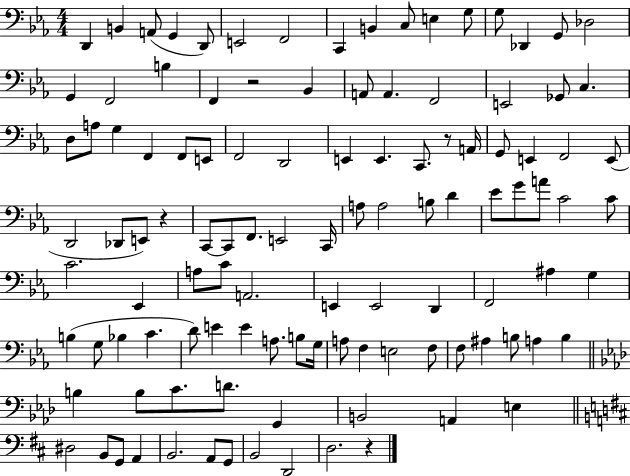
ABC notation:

X:1
T:
M:4/4
L:1/8
K:Eb clef=bass
D,,2 =B,,2 (=A,, G,,2 D,,) | =E,,4 F,,4 | C,,2 =B,,2 C, =E,2 G, | G, _D,,2 G,, _D,4 |
G,,2 F,,4 =B,2 | F,,2 z4 B,,2 | =A,, =A,,3 F,,4 | =E,,4 _G,, C,3 |
D, =A, G,2 F,,2 F,, =E,, | F,,4 D,,4 | =E,,2 =E,,3 C,,3/2 z =A,,/2 | G,, =E,,2 F,,4 (=E,, |
D,,4 _D,, =E,,) z2 | C,,- C,, F,,3/2 =E,,4 C,,/2 | =A, =A,4 =B, D2 | E G =A C4 C |
C6 E,,2 | =A, C =A,,6 | =E,,2 =E,,4 D,,2 | F,,4 ^A,2 G,2 |
(=B,2 G, _B,2 C3 | D) =E2 =E2 =A,3/2 =B, G,/2 | =A, F,2 =E,4 F, | F, ^A,2 =B, =A,2 =B,2 ||
K:Ab clef=bass
=B,2 =B, C3/2 =D3/2 G,,2 | =B,,4 =A,,2 =E,2 ||
K:D clef=bass
^D,4 B,, G,, A,,2 | B,,6 A,, G,, | B,,4 D,,4 | D,6 z2 |]